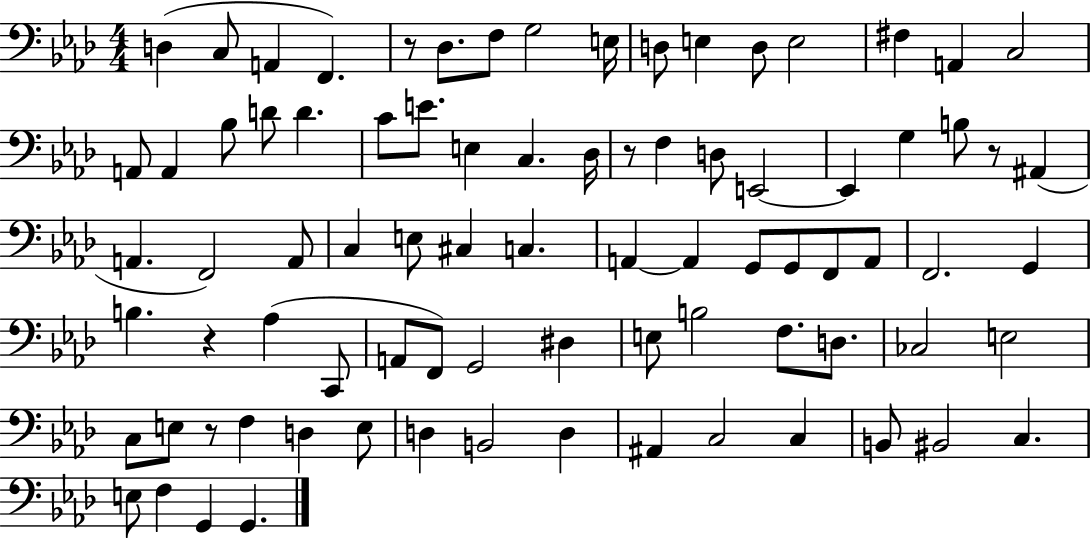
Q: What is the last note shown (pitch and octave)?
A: G2